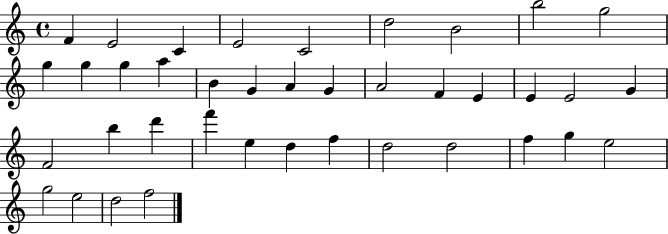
{
  \clef treble
  \time 4/4
  \defaultTimeSignature
  \key c \major
  f'4 e'2 c'4 | e'2 c'2 | d''2 b'2 | b''2 g''2 | \break g''4 g''4 g''4 a''4 | b'4 g'4 a'4 g'4 | a'2 f'4 e'4 | e'4 e'2 g'4 | \break f'2 b''4 d'''4 | f'''4 e''4 d''4 f''4 | d''2 d''2 | f''4 g''4 e''2 | \break g''2 e''2 | d''2 f''2 | \bar "|."
}